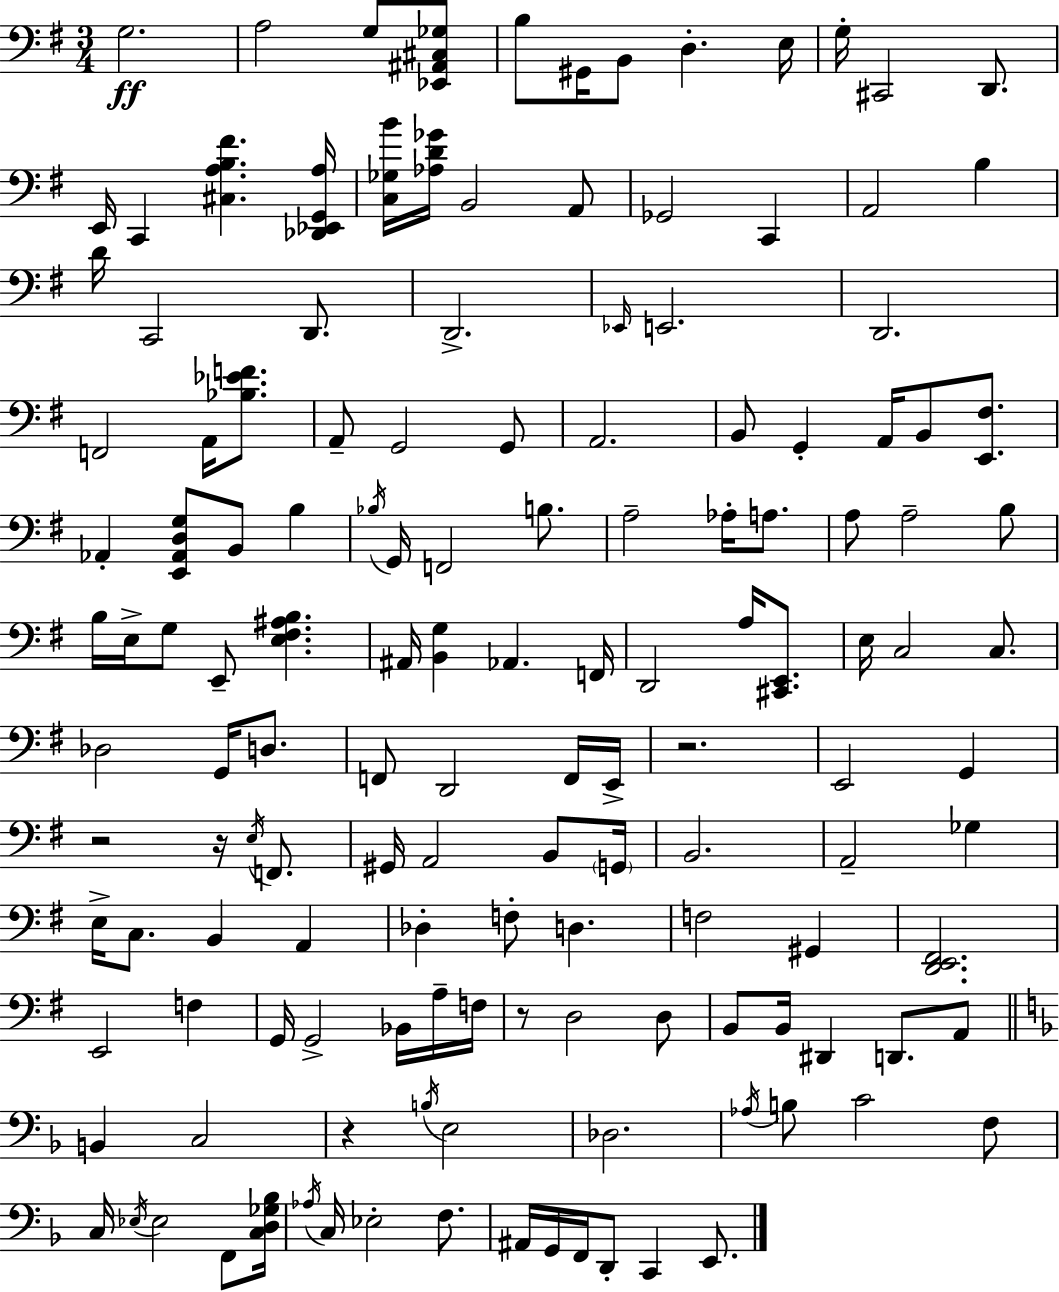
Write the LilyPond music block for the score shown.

{
  \clef bass
  \numericTimeSignature
  \time 3/4
  \key e \minor
  g2.\ff | a2 g8 <ees, ais, cis ges>8 | b8 gis,16 b,8 d4.-. e16 | g16-. cis,2 d,8. | \break e,16 c,4 <cis a b fis'>4. <des, ees, g, a>16 | <c ges b'>16 <aes d' ges'>16 b,2 a,8 | ges,2 c,4 | a,2 b4 | \break d'16 c,2 d,8. | d,2.-> | \grace { ees,16 } e,2. | d,2. | \break f,2 a,16 <bes ees' f'>8. | a,8-- g,2 g,8 | a,2. | b,8 g,4-. a,16 b,8 <e, fis>8. | \break aes,4-. <e, aes, d g>8 b,8 b4 | \acciaccatura { bes16 } g,16 f,2 b8. | a2-- aes16-. a8. | a8 a2-- b8 | \break b16 e16-> g8 e,8-- <e fis ais b>4. | ais,16 <b, g>4 aes,4. f,16 | d,2 a16 <cis, e,>8. | e16 c2 c8. | \break des2 g,16 d8. | f,8 d,2 f,16 e,16-> | r2. | e,2 g,4 | \break r2 r16 \acciaccatura { e16 } f,8. | gis,16 a,2 b,8 \parenthesize g,16 | b,2. | a,2-- ges4 | \break e16-> c8. b,4 a,4 | des4-. f8-. d4. | f2 gis,4 | <d, e, fis,>2. | \break e,2 f4 | g,16 g,2-> bes,16 a16-- f16 | r8 d2 d8 | b,8 b,16 dis,4 d,8. a,8 | \break \bar "||" \break \key d \minor b,4 c2 | r4 \acciaccatura { b16 } e2 | des2. | \acciaccatura { aes16 } b8 c'2 f8 | \break c16 \acciaccatura { ees16 } ees2 f,8 <c d ges bes>16 | \acciaccatura { aes16 } c16 ees2-. f8. | ais,16 g,16 f,16 d,8-. c,4 e,8. | \bar "|."
}